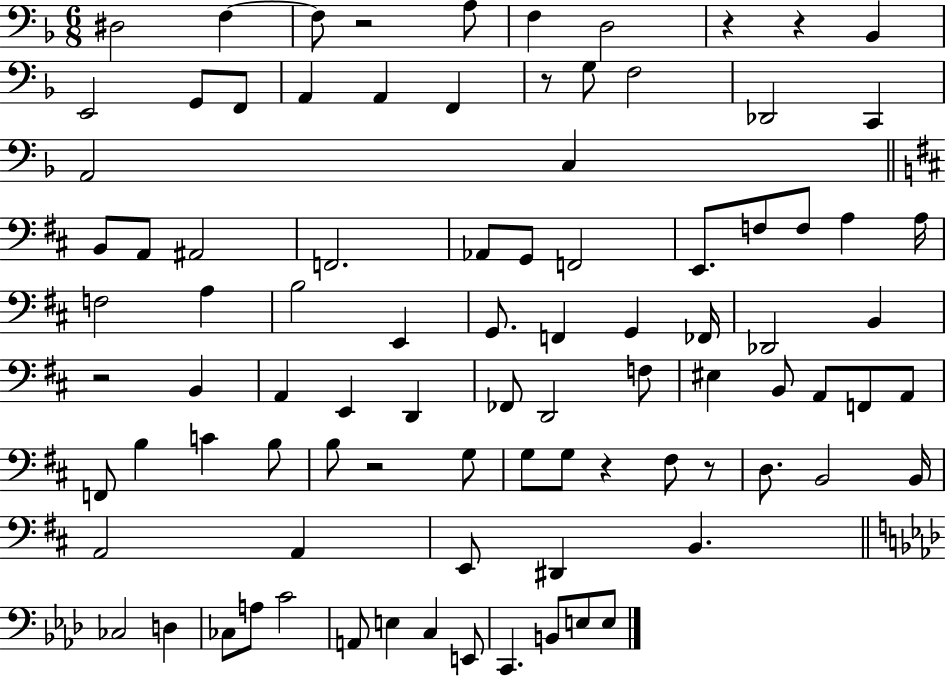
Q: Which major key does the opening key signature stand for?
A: F major